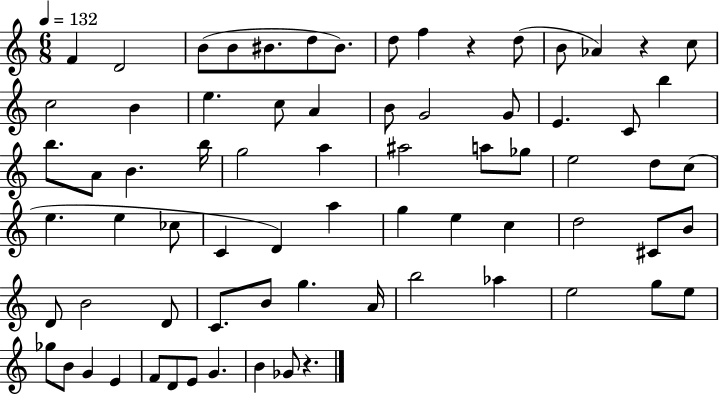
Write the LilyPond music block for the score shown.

{
  \clef treble
  \numericTimeSignature
  \time 6/8
  \key c \major
  \tempo 4 = 132
  f'4 d'2 | b'8( b'8 bis'8. d''8 bis'8.) | d''8 f''4 r4 d''8( | b'8 aes'4) r4 c''8 | \break c''2 b'4 | e''4. c''8 a'4 | b'8 g'2 g'8 | e'4. c'8 b''4 | \break b''8. a'8 b'4. b''16 | g''2 a''4 | ais''2 a''8 ges''8 | e''2 d''8 c''8( | \break e''4. e''4 ces''8 | c'4 d'4) a''4 | g''4 e''4 c''4 | d''2 cis'8 b'8 | \break d'8 b'2 d'8 | c'8. b'8 g''4. a'16 | b''2 aes''4 | e''2 g''8 e''8 | \break ges''8 b'8 g'4 e'4 | f'8 d'8 e'8 g'4. | b'4 ges'8 r4. | \bar "|."
}